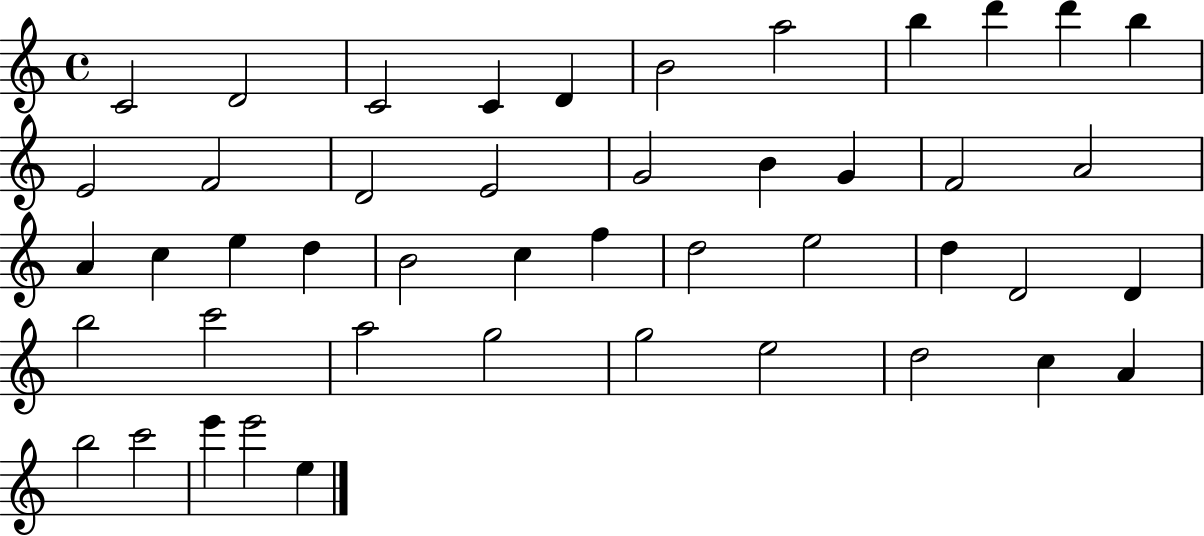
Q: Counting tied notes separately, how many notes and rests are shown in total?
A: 46